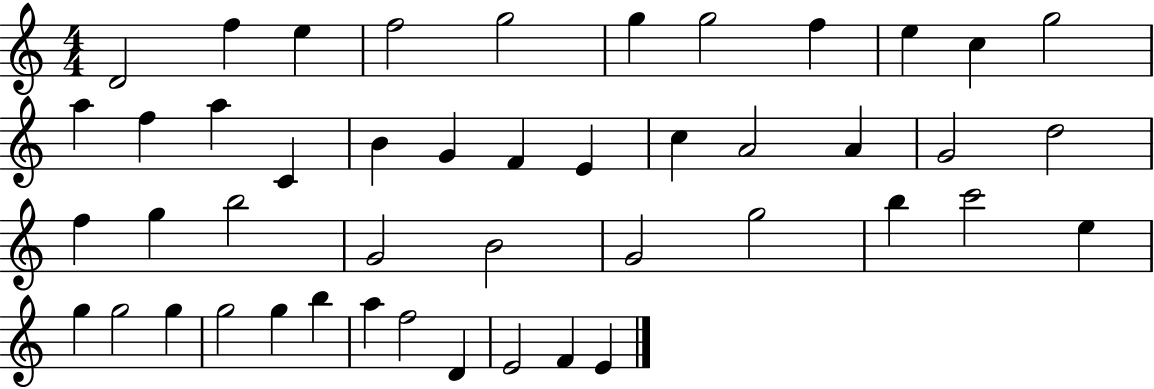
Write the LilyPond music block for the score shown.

{
  \clef treble
  \numericTimeSignature
  \time 4/4
  \key c \major
  d'2 f''4 e''4 | f''2 g''2 | g''4 g''2 f''4 | e''4 c''4 g''2 | \break a''4 f''4 a''4 c'4 | b'4 g'4 f'4 e'4 | c''4 a'2 a'4 | g'2 d''2 | \break f''4 g''4 b''2 | g'2 b'2 | g'2 g''2 | b''4 c'''2 e''4 | \break g''4 g''2 g''4 | g''2 g''4 b''4 | a''4 f''2 d'4 | e'2 f'4 e'4 | \break \bar "|."
}